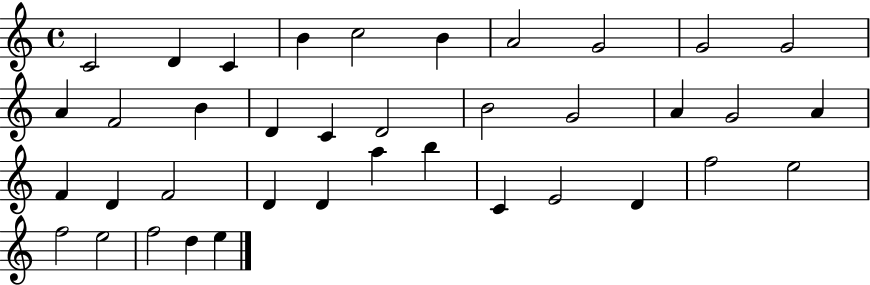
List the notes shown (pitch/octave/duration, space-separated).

C4/h D4/q C4/q B4/q C5/h B4/q A4/h G4/h G4/h G4/h A4/q F4/h B4/q D4/q C4/q D4/h B4/h G4/h A4/q G4/h A4/q F4/q D4/q F4/h D4/q D4/q A5/q B5/q C4/q E4/h D4/q F5/h E5/h F5/h E5/h F5/h D5/q E5/q